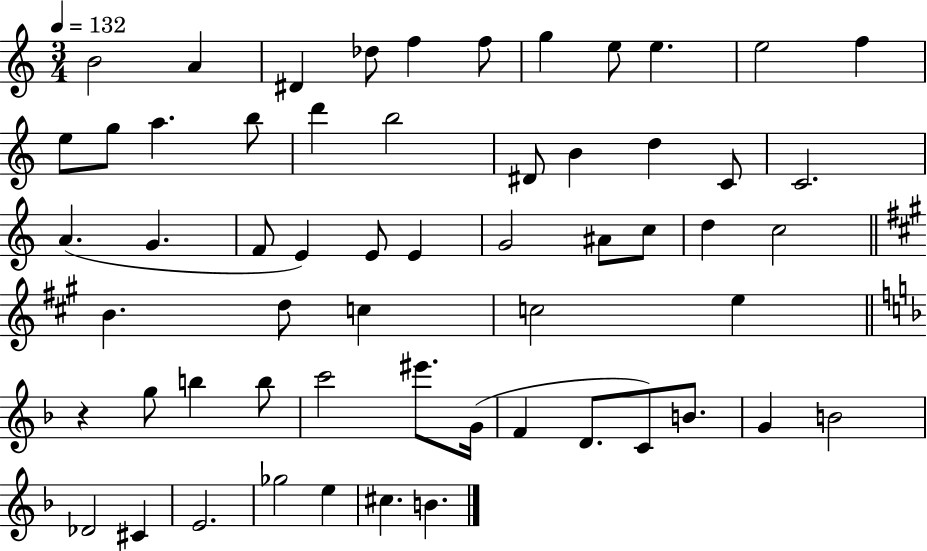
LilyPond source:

{
  \clef treble
  \numericTimeSignature
  \time 3/4
  \key c \major
  \tempo 4 = 132
  b'2 a'4 | dis'4 des''8 f''4 f''8 | g''4 e''8 e''4. | e''2 f''4 | \break e''8 g''8 a''4. b''8 | d'''4 b''2 | dis'8 b'4 d''4 c'8 | c'2. | \break a'4.( g'4. | f'8 e'4) e'8 e'4 | g'2 ais'8 c''8 | d''4 c''2 | \break \bar "||" \break \key a \major b'4. d''8 c''4 | c''2 e''4 | \bar "||" \break \key f \major r4 g''8 b''4 b''8 | c'''2 eis'''8. g'16( | f'4 d'8. c'8) b'8. | g'4 b'2 | \break des'2 cis'4 | e'2. | ges''2 e''4 | cis''4. b'4. | \break \bar "|."
}